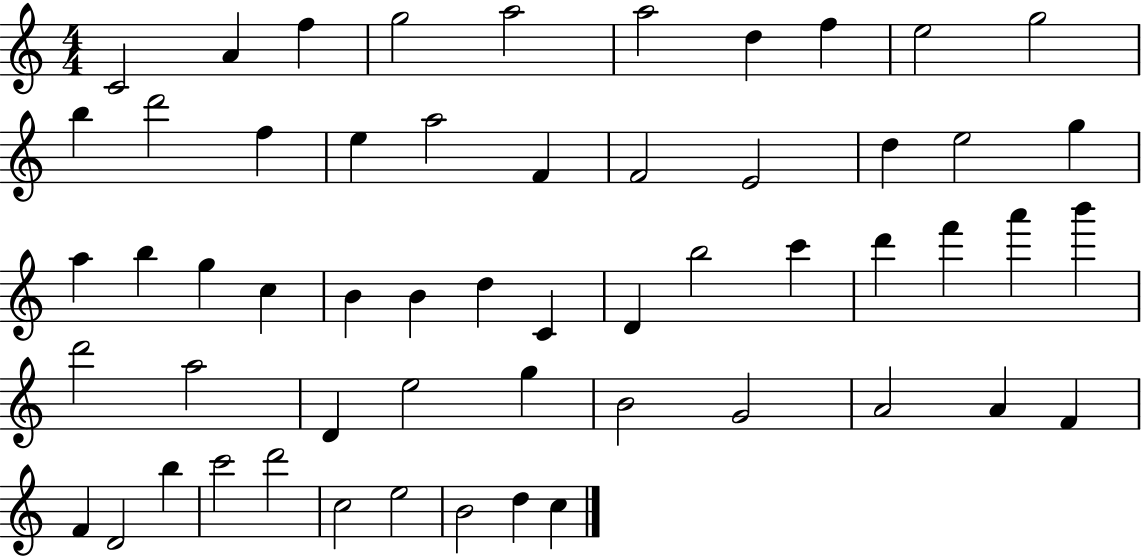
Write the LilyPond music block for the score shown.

{
  \clef treble
  \numericTimeSignature
  \time 4/4
  \key c \major
  c'2 a'4 f''4 | g''2 a''2 | a''2 d''4 f''4 | e''2 g''2 | \break b''4 d'''2 f''4 | e''4 a''2 f'4 | f'2 e'2 | d''4 e''2 g''4 | \break a''4 b''4 g''4 c''4 | b'4 b'4 d''4 c'4 | d'4 b''2 c'''4 | d'''4 f'''4 a'''4 b'''4 | \break d'''2 a''2 | d'4 e''2 g''4 | b'2 g'2 | a'2 a'4 f'4 | \break f'4 d'2 b''4 | c'''2 d'''2 | c''2 e''2 | b'2 d''4 c''4 | \break \bar "|."
}